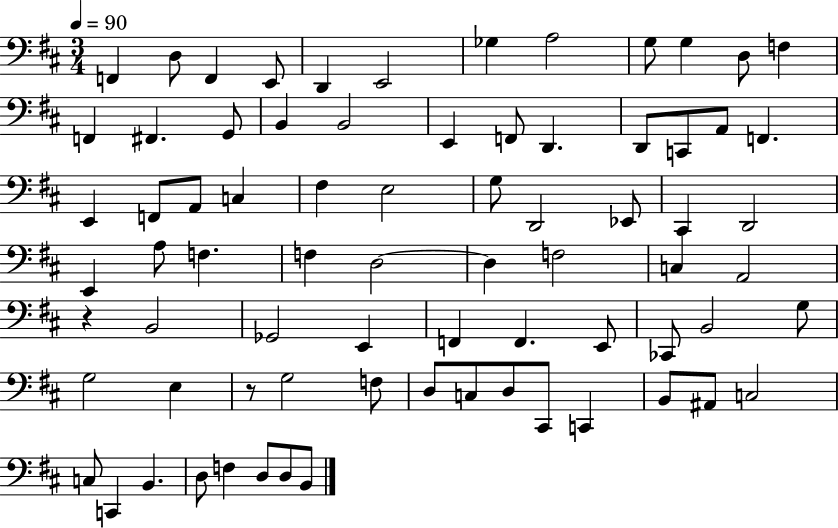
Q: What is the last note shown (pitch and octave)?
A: B2